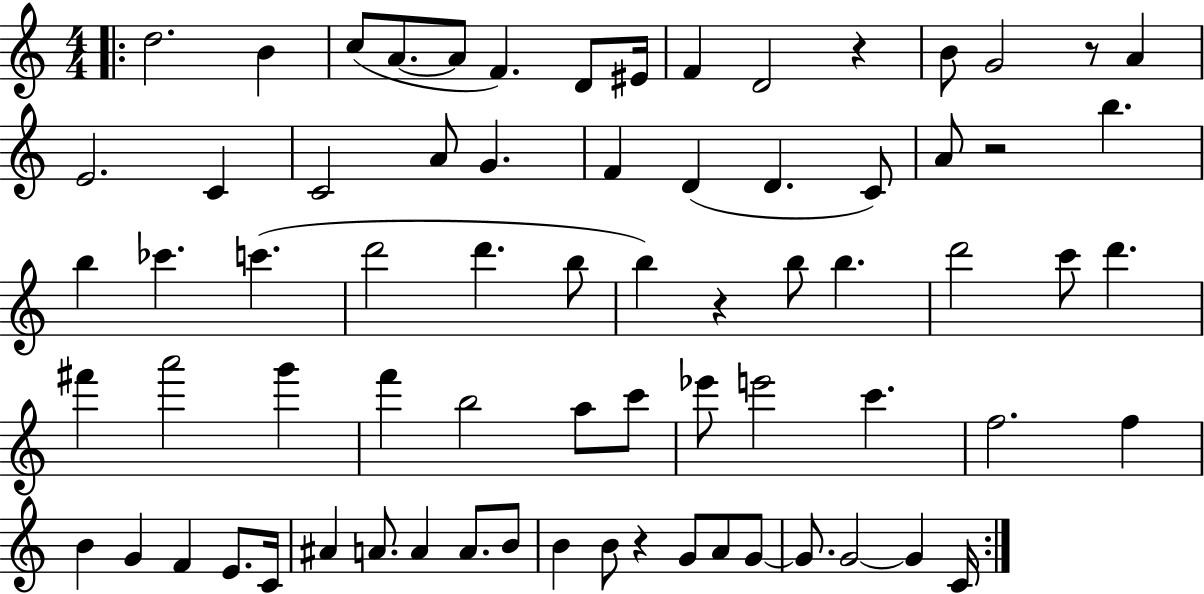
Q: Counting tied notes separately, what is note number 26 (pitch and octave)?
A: Cb6